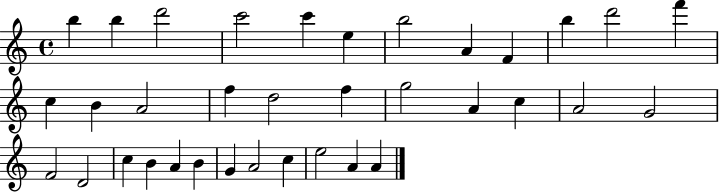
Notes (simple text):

B5/q B5/q D6/h C6/h C6/q E5/q B5/h A4/q F4/q B5/q D6/h F6/q C5/q B4/q A4/h F5/q D5/h F5/q G5/h A4/q C5/q A4/h G4/h F4/h D4/h C5/q B4/q A4/q B4/q G4/q A4/h C5/q E5/h A4/q A4/q